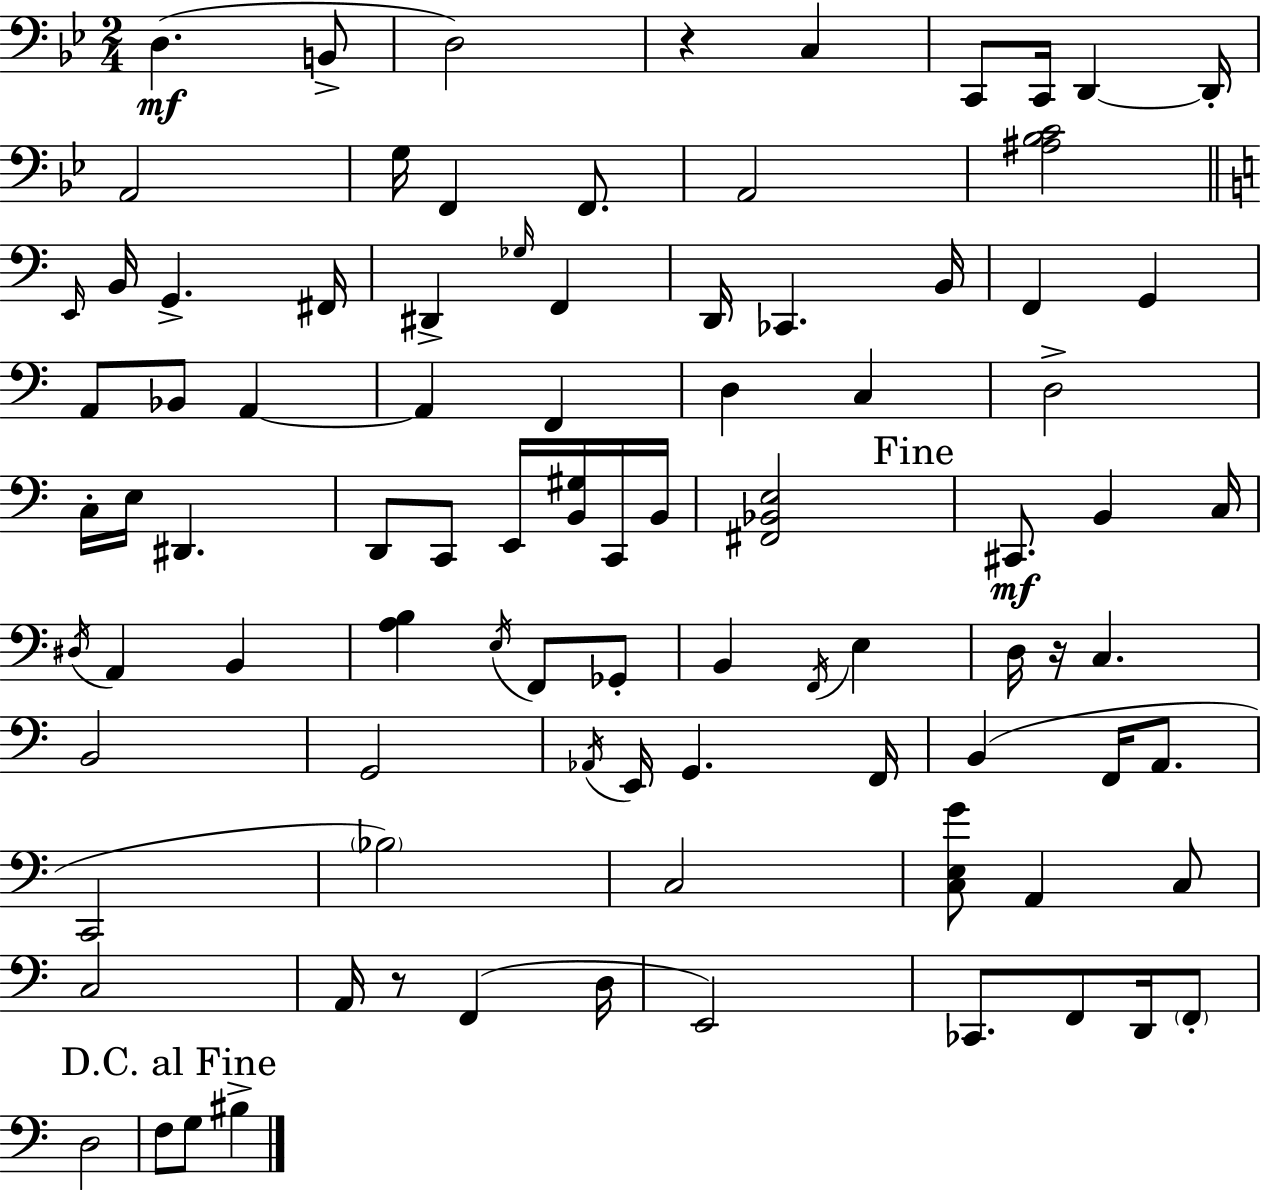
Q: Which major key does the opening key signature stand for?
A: Bb major